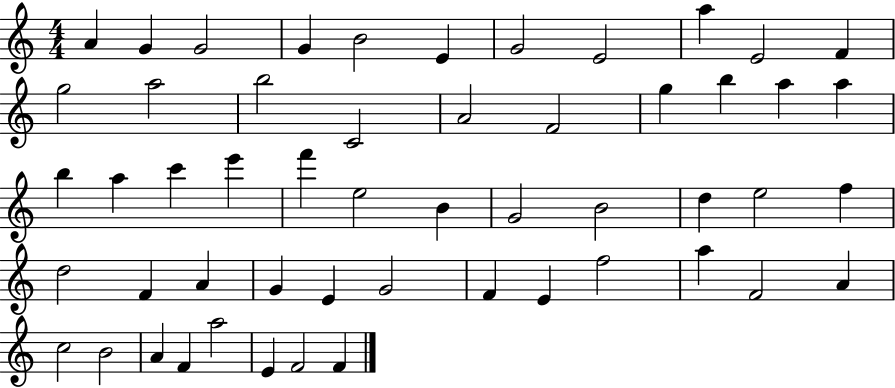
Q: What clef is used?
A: treble